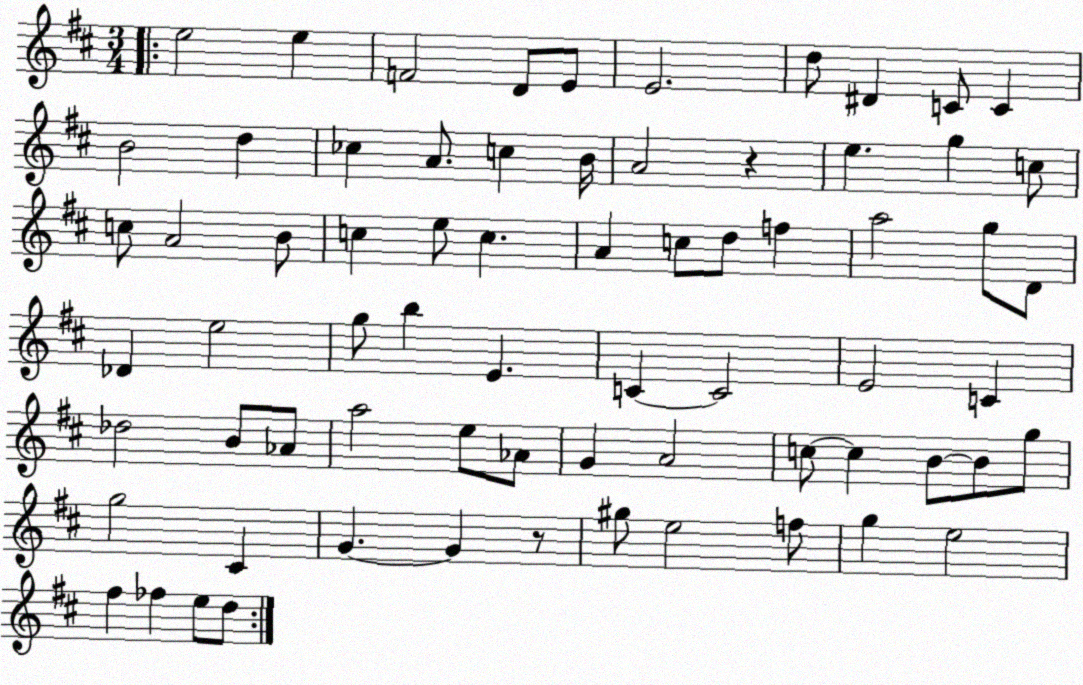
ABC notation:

X:1
T:
M:3/4
L:1/8
K:D
|: e4 e2 | =F4 D E | E6 | d ^D2 =C =C2 |
B4 d2 | _c2 A3/2 =c2 B/2 | A4 z2 | e3 g2 =c |
=c A4 B | =c2 e =c3 | A2 =c d =f2 | a4 g D |
_D2 e4 | g b2 E3 | =C2- =C4 | E4 =C2 |
_d4 B _A | a4 e _A | G2 A4 | =c- =c2 B- B g |
g4 C2 | G3- G2 z | ^g e4 =f | g2 e4 |
f2 _f2 e d :|